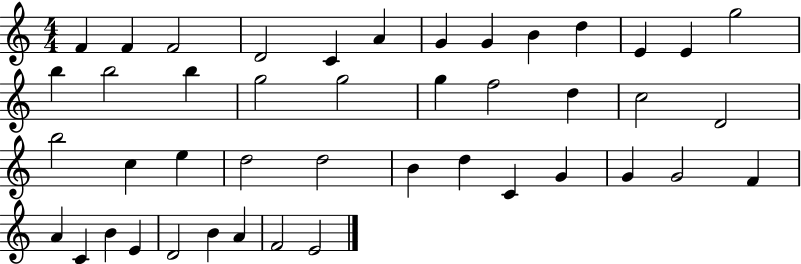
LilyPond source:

{
  \clef treble
  \numericTimeSignature
  \time 4/4
  \key c \major
  f'4 f'4 f'2 | d'2 c'4 a'4 | g'4 g'4 b'4 d''4 | e'4 e'4 g''2 | \break b''4 b''2 b''4 | g''2 g''2 | g''4 f''2 d''4 | c''2 d'2 | \break b''2 c''4 e''4 | d''2 d''2 | b'4 d''4 c'4 g'4 | g'4 g'2 f'4 | \break a'4 c'4 b'4 e'4 | d'2 b'4 a'4 | f'2 e'2 | \bar "|."
}